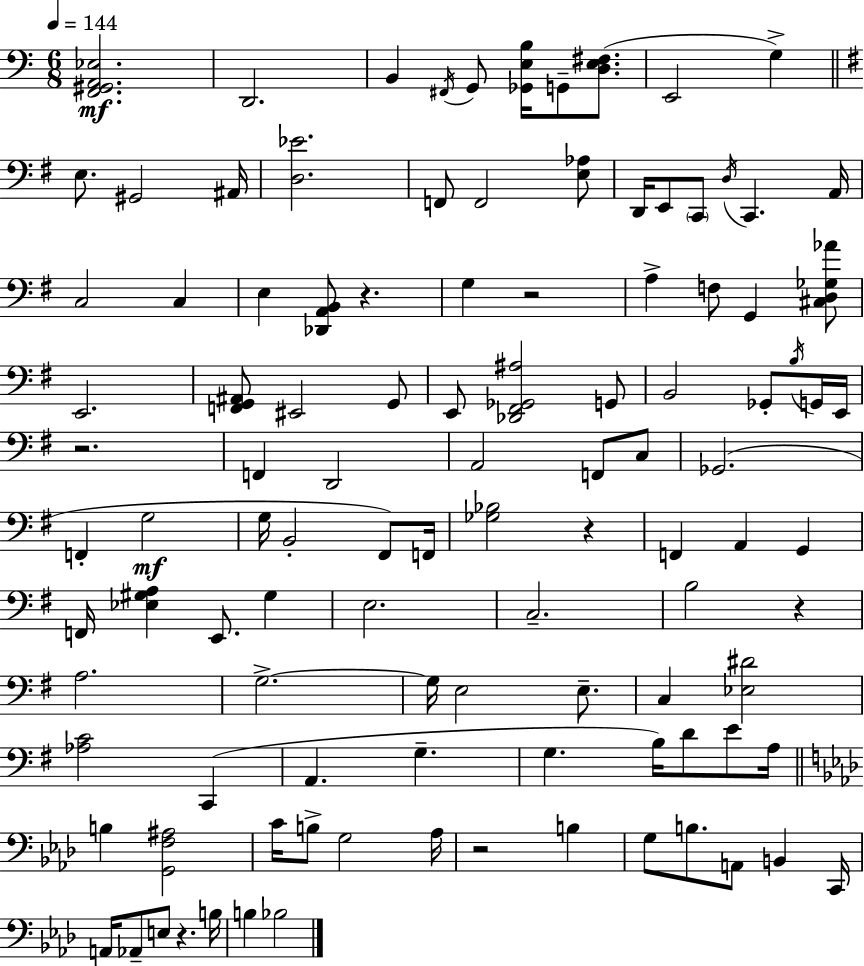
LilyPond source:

{
  \clef bass
  \numericTimeSignature
  \time 6/8
  \key a \minor
  \tempo 4 = 144
  <f, gis, a, ees>2.\mf | d,2. | b,4 \acciaccatura { fis,16 } g,8 <ges, e b>16 g,8-- <d e fis>8.( | e,2 g4->) | \break \bar "||" \break \key g \major e8. gis,2 ais,16 | <d ees'>2. | f,8 f,2 <e aes>8 | d,16 e,8 \parenthesize c,8 \acciaccatura { d16 } c,4. a,16 | \break c2 c4 | e4 <des, a, b,>8 r4. | g4 r2 | a4-> f8 g,4 <cis d ges aes'>8 | \break e,2. | <f, g, ais,>8 eis,2 g,8 | e,8 <des, fis, ges, ais>2 g,8 | b,2 ges,8-. \acciaccatura { b16 } g,16 e,16 | \break r2. | f,4 d,2 | a,2 f,8 c8 | ges,2.( | \break f,4-. g2\mf | g16 b,2-. fis,8) f,16 | <ges bes>2 r4 | f,4 a,4 g,4 | \break f,16 <ees gis a>4 e,8. gis4 | e2. | c2.-- | b2 r4 | \break a2. | g2.->~ | g16 e2 e8.-- | c4 <ees dis'>2 | \break <aes c'>2 c,4( | a,4. g4.-- | g4. b16) d'8 e'8 a16 | \bar "||" \break \key f \minor b4 <g, f ais>2 | c'16 b8-> g2 aes16 | r2 b4 | g8 b8. a,8 b,4 c,16 | \break a,16 aes,8-- e8 r4. b16 | b4 bes2 | \bar "|."
}